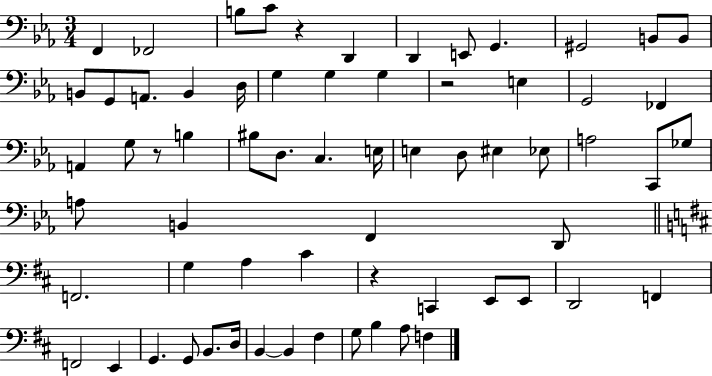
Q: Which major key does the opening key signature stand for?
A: Eb major